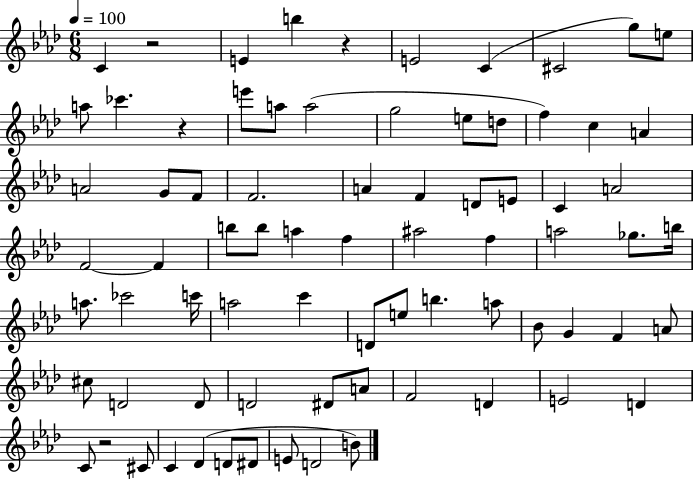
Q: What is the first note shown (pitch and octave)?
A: C4